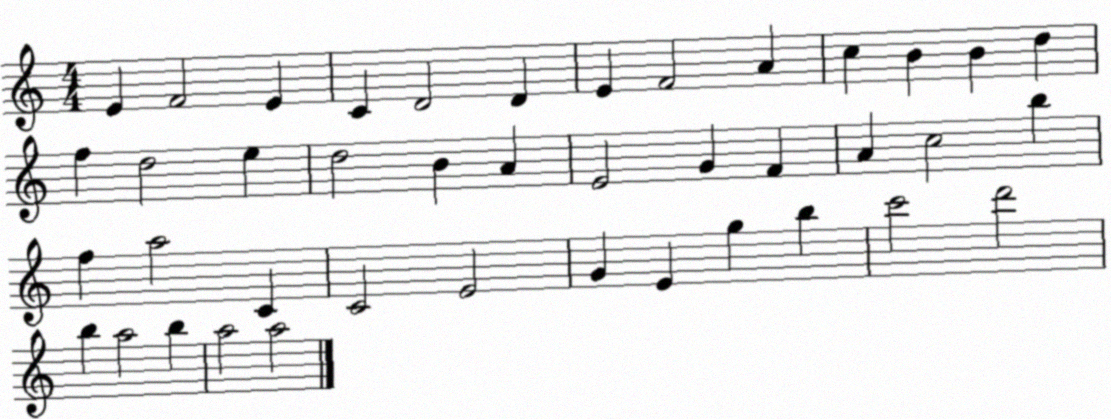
X:1
T:
M:4/4
L:1/8
K:C
E2 F4 E2 | C2 D4 D2 | E2 F4 A2 | c2 B2 B2 d2 |
f2 d4 e2 | d4 B2 A2 | E4 G2 F2 | A2 c4 b2 |
f2 a4 C2 | C4 E4 | G2 E2 g2 b2 | c'4 d'4 |
b2 a4 b2 | a4 a4 |]